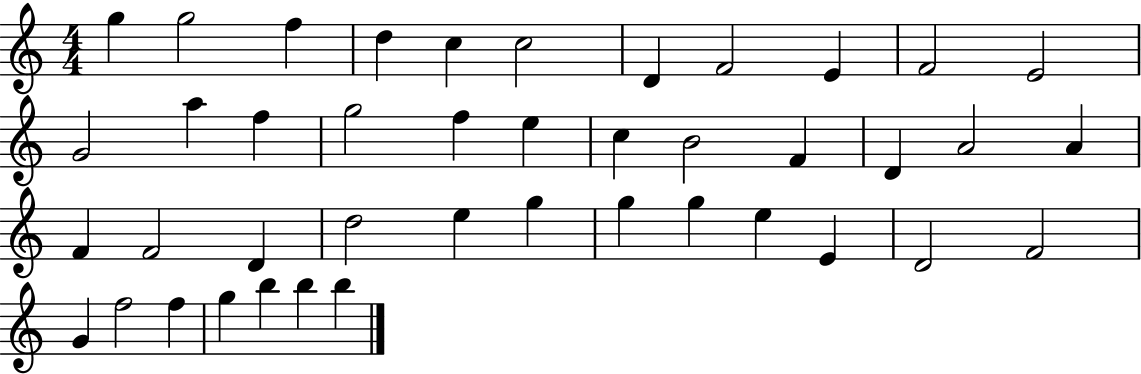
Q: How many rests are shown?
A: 0